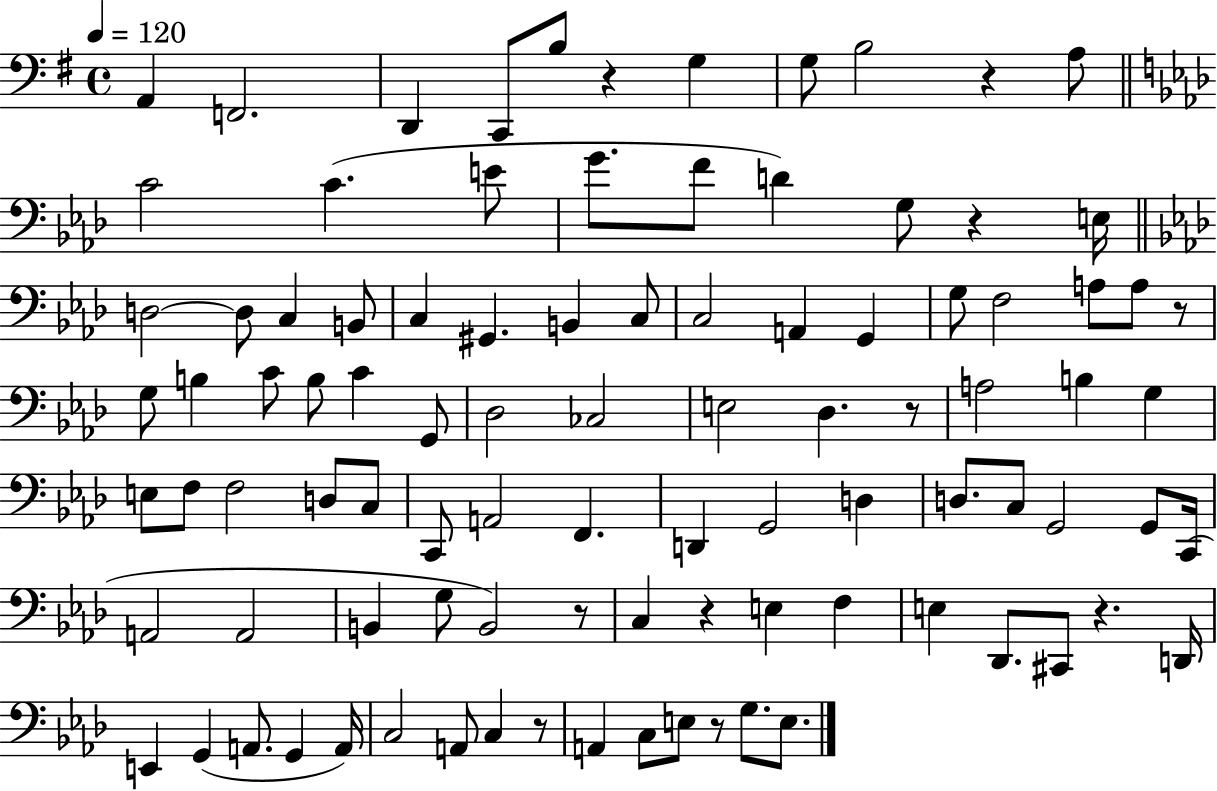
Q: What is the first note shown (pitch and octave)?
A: A2